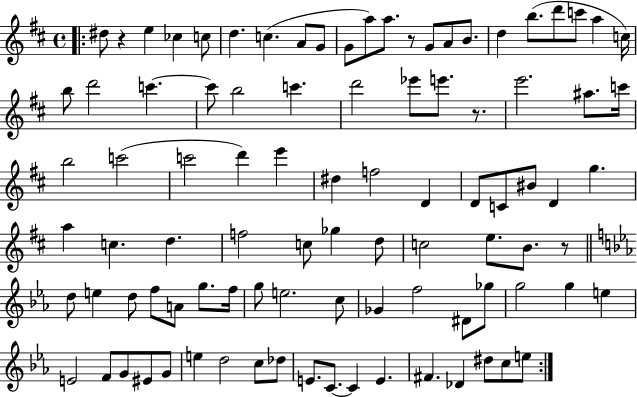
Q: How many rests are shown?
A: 4